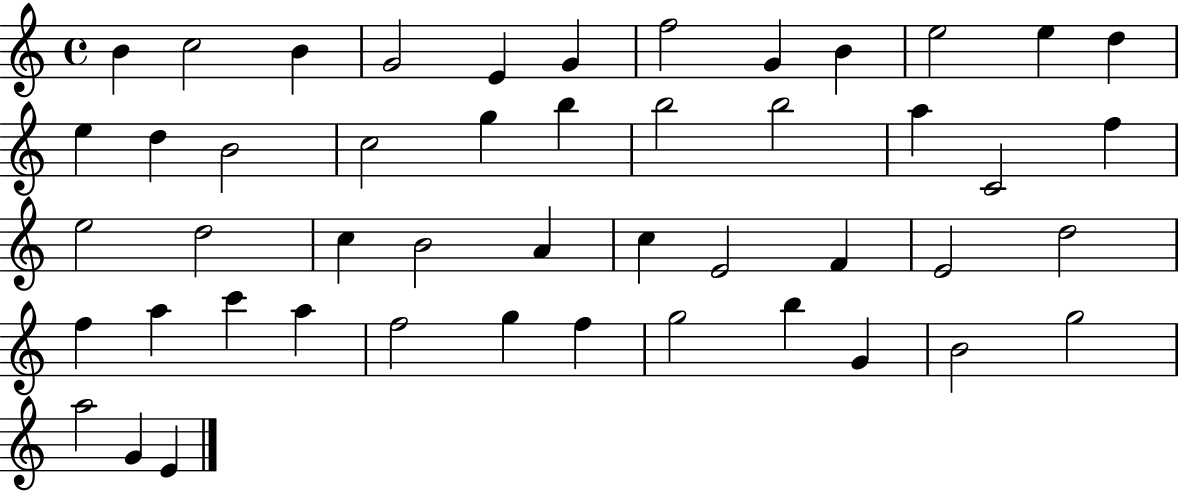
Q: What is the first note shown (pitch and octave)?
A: B4